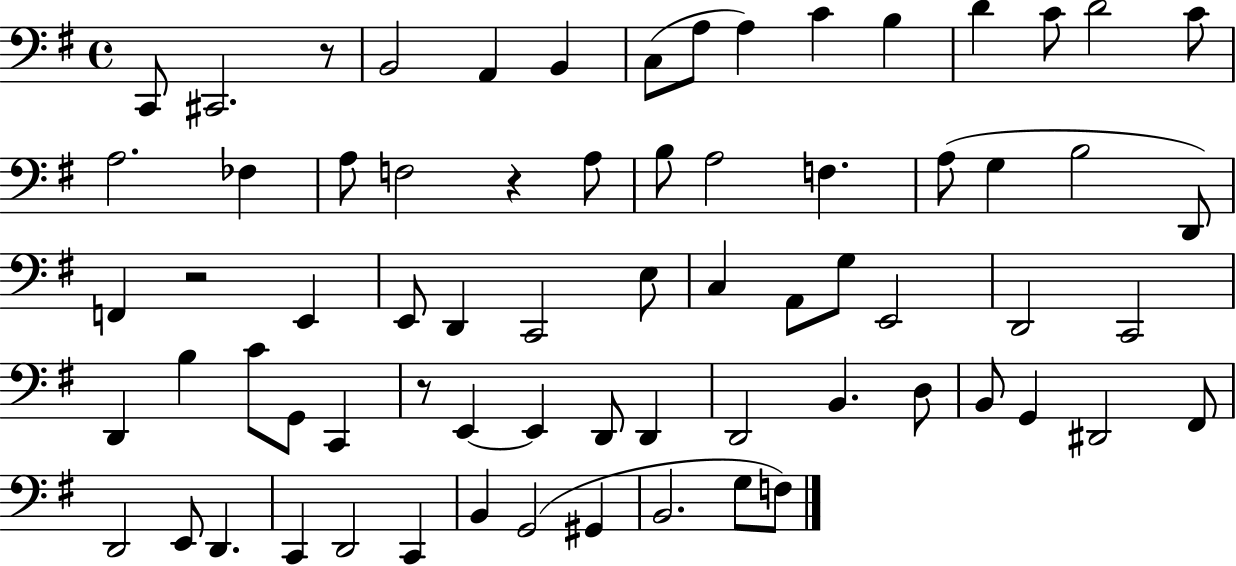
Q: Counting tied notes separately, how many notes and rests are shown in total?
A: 70